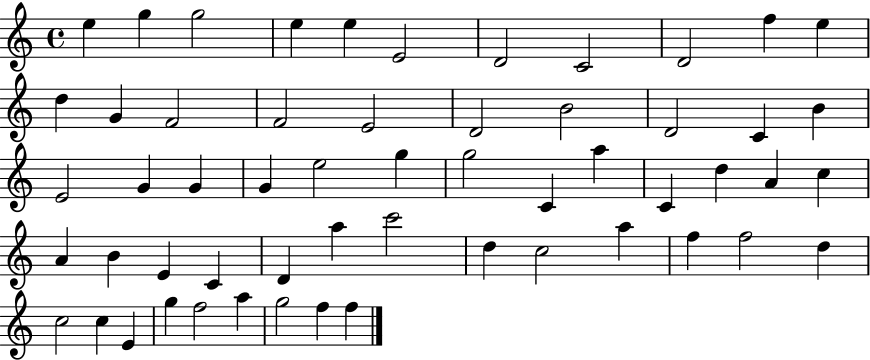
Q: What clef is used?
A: treble